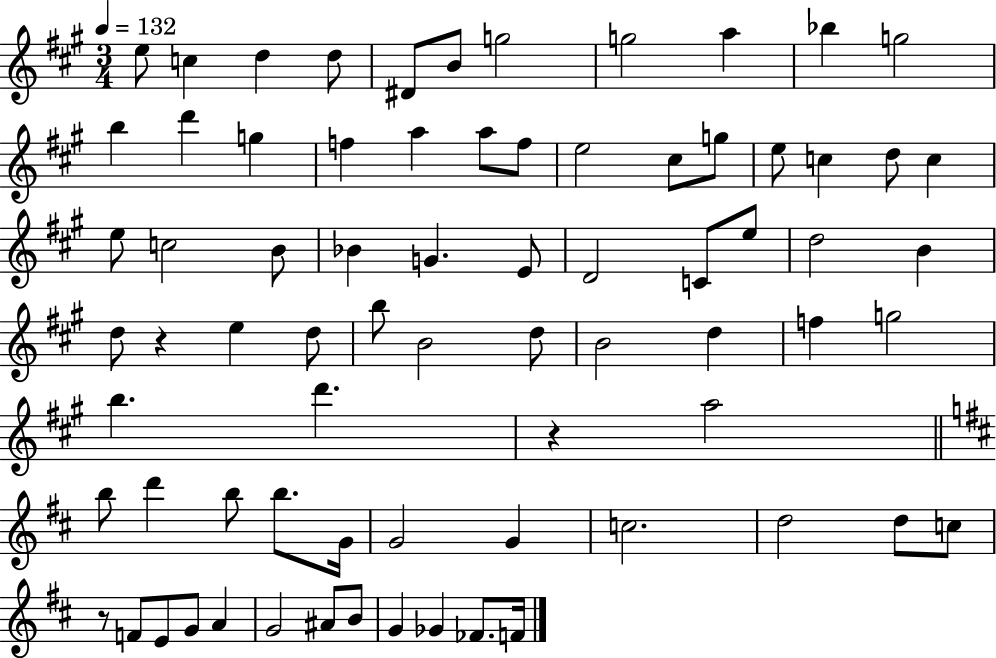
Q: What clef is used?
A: treble